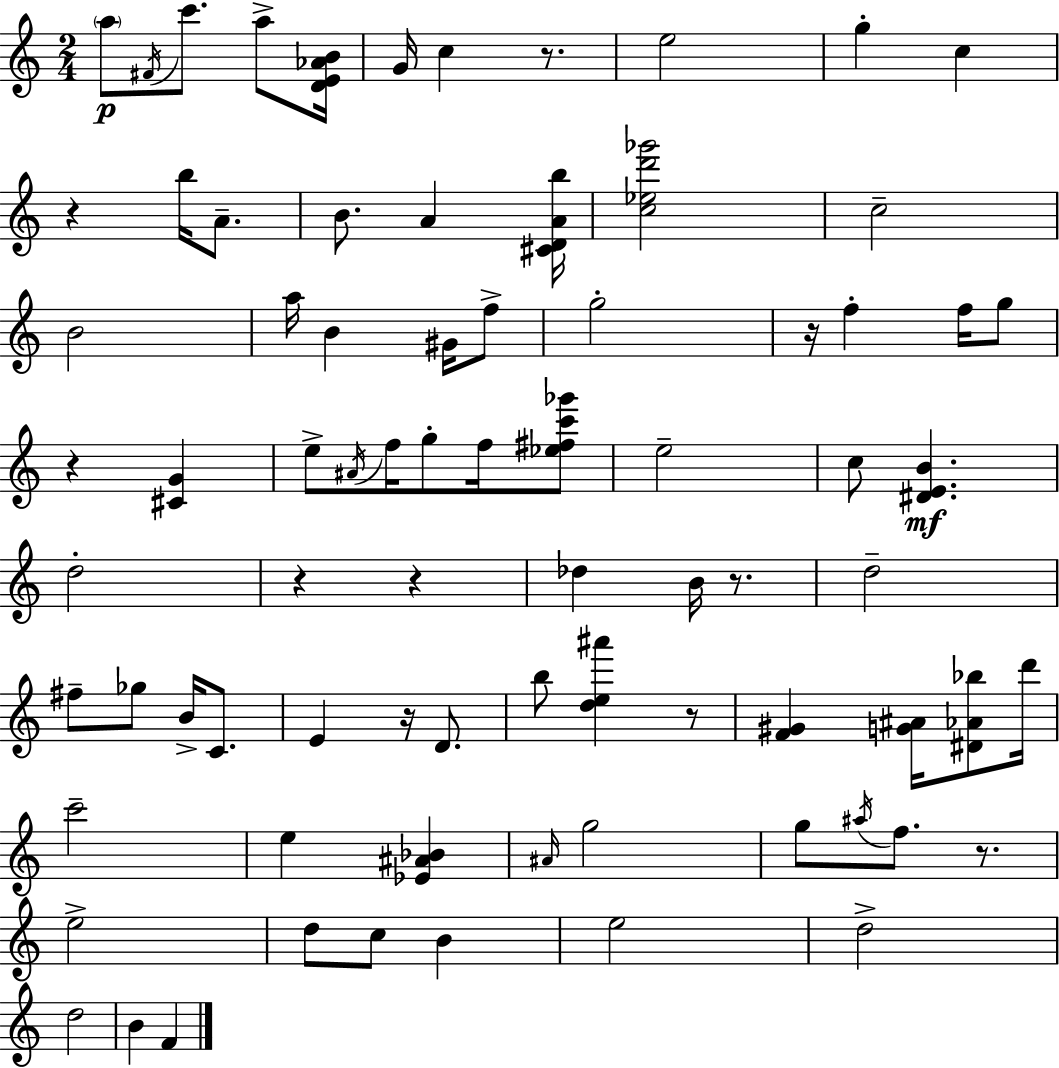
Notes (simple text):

A5/e {F#4/s} C6/e. A5/e [D4,E4,Ab4,B4]/s G4/s C5/q R/e. E5/h G5/q C5/q R/q B5/s A4/e. B4/e. A4/q [C#4,D4,A4,B5]/s [C5,Eb5,D6,Gb6]/h C5/h B4/h A5/s B4/q G#4/s F5/e G5/h R/s F5/q F5/s G5/e R/q [C#4,G4]/q E5/e {A#4/s} F5/s G5/e F5/s [Eb5,F#5,C6,Gb6]/e E5/h C5/e [D#4,E4,B4]/q. D5/h R/q R/q Db5/q B4/s R/e. D5/h F#5/e Gb5/e B4/s C4/e. E4/q R/s D4/e. B5/e [D5,E5,A#6]/q R/e [F4,G#4]/q [G4,A#4]/s [D#4,Ab4,Bb5]/e D6/s C6/h E5/q [Eb4,A#4,Bb4]/q {A#4/s} G5/h G5/e {A#5/s} F5/e. R/e. E5/h D5/e C5/e B4/q E5/h D5/h D5/h B4/q F4/q